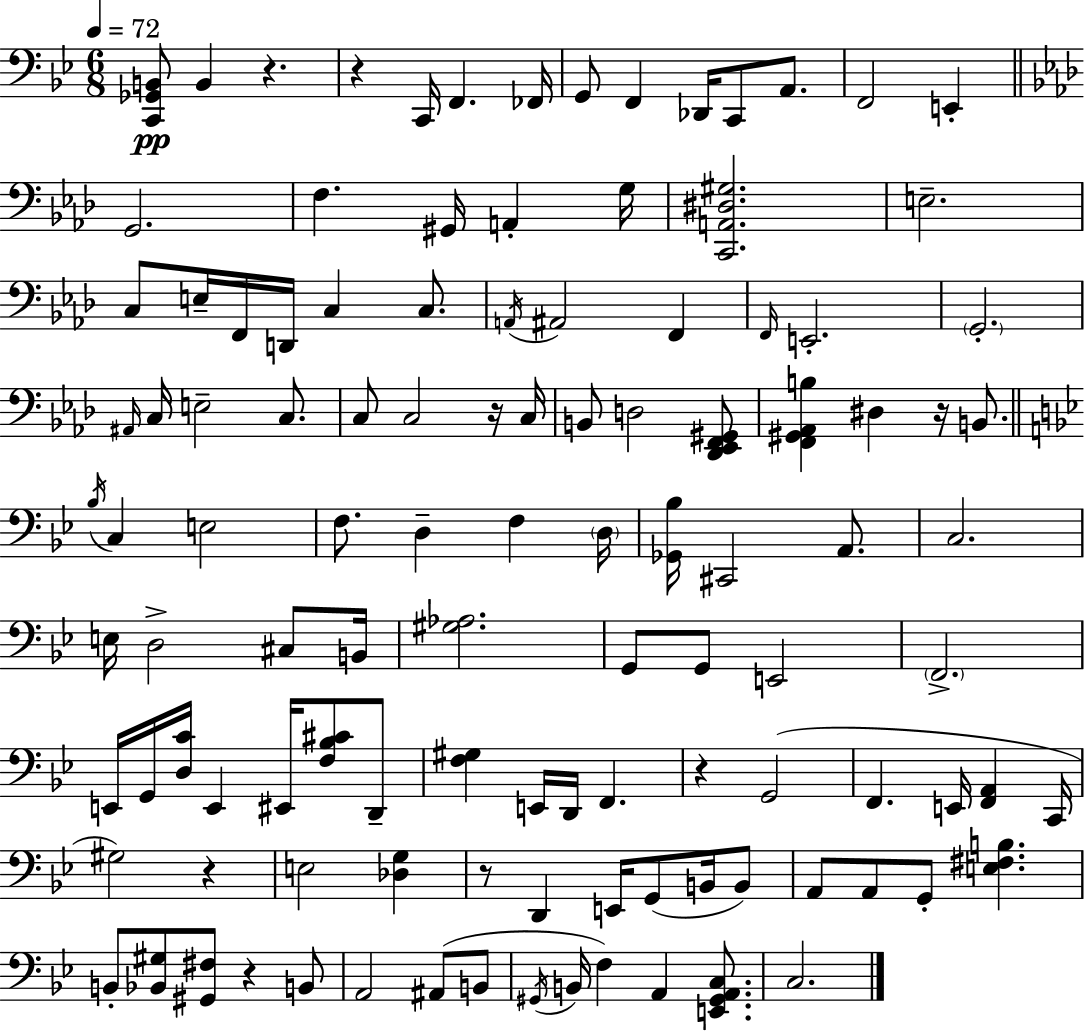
X:1
T:
M:6/8
L:1/8
Q:1/4=72
K:Gm clef=bass
!pp![C,,_G,,=B,,] =B,,2 z3 | z2 C,,/2 F,,3 _F,,/2 | G,, F,,2 _D,,/2 C,, A,,3/2 | F,,4 .=E,,2 ||
K:Ab clef=bass
G,,6 | F,3 ^G,,/2 .=A,,2 =G,/2 | [C,,=A,,^D,^G,]6 | !tenuto!=E,6 |
C, !tenuto!=E,/2 F,,/2 =D,,/2 C,2 C,3/2 | {/=A,,/2} ^A,,4 F,,2 | {F,,/2} .=E,,6 | .G,,6 |
{^A,,/2} C,/2 !tenuto!=E,4 C,3/2 | C, C,4 z/2 C,/2 | =B,, =D,4 [_D,,E,,F,,^G,,] | [F,,^G,,A,,=B,]2 ^D,2 z/2 =B,,3/2 ||
K:Bb clef=bass
{/B,/2} C,2 =E,4 | F,3/2 !tenuto!D,2 F,2 D,/2 | [_G,,B,]/2 ^C,,4 A,,3/2 | C,6 |
=E,/2 !accent!D,4 ^C, =B,,/2 | [^G,_A,]6 | G,, G,, =E,,4 | !accent!F,,6 |
=E,,/2 G,,/2 [D,C]/2 =E,,2 ^E,,/2 [F,B,^C] !tenuto!D,, | [F,^G,]2 =E,,/2 D,,/2 F,,3 | z2 (G,,4 | F,,3 =E,,/2 [F,,A,,]2 C,,/2 |
^G,4) z2 | =E,4 [_D,G,]2 | z D,,2 =E,,/2 (G,, =B,,/2 =B,,) | A,, A,, .G,, [=E,^F,=B,]3 |
.=B,, [_B,,^G,] [^G,,^F,] z2 =B,, | A,,4 (^A,, =B,, | {/^G,,/2} =B,,/2 F,2) A,,2 [=E,,^G,,A,,C,]3/2 | C,6 |]